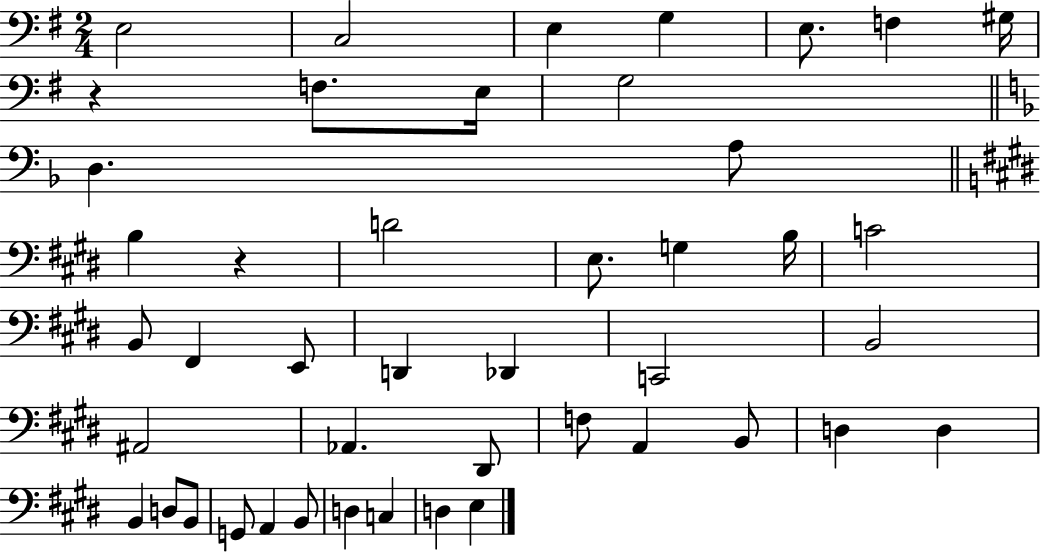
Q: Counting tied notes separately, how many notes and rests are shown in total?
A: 45